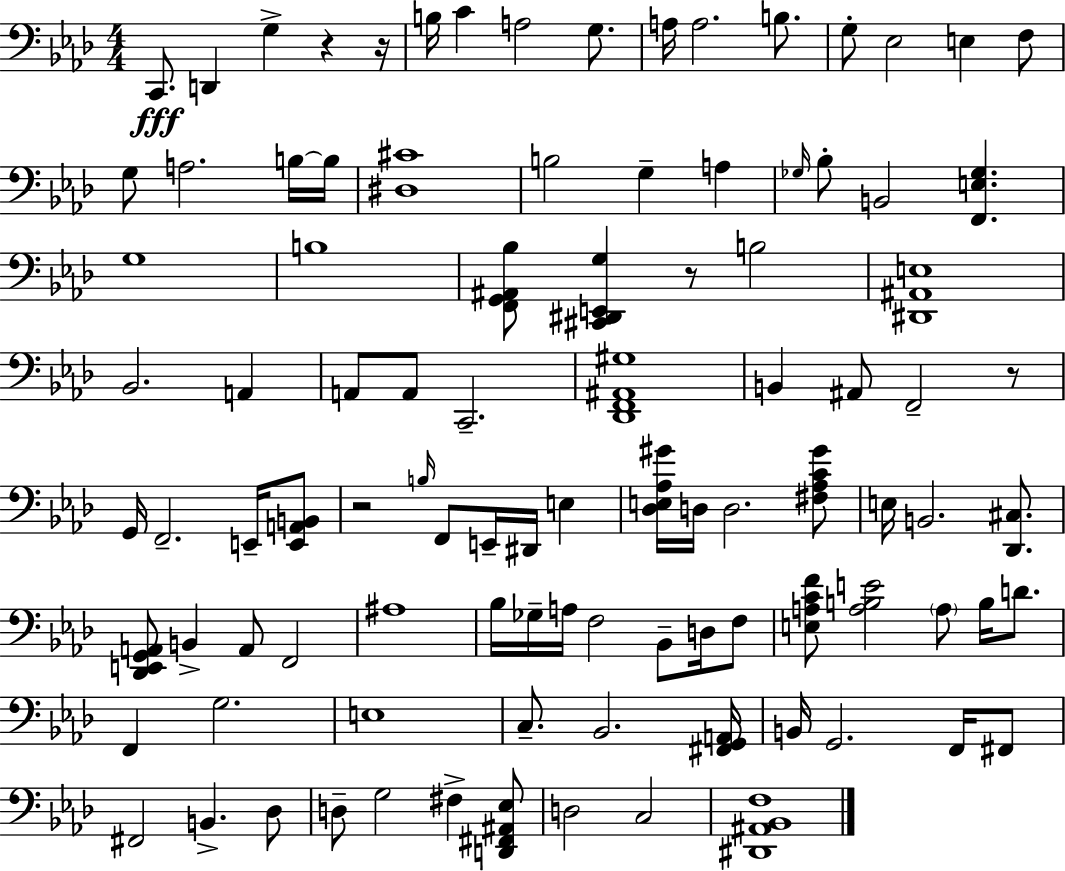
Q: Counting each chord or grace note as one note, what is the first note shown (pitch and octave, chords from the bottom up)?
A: C2